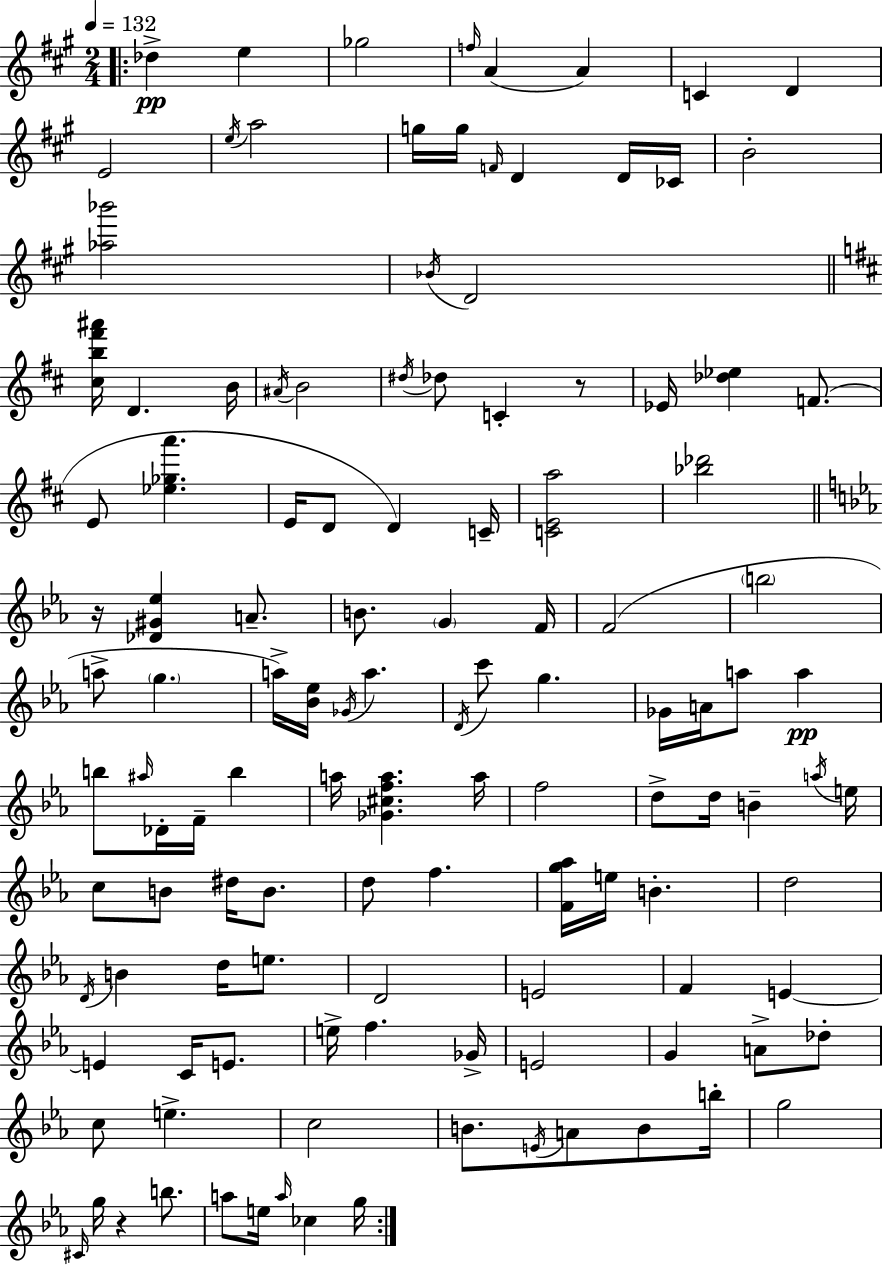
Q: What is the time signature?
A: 2/4